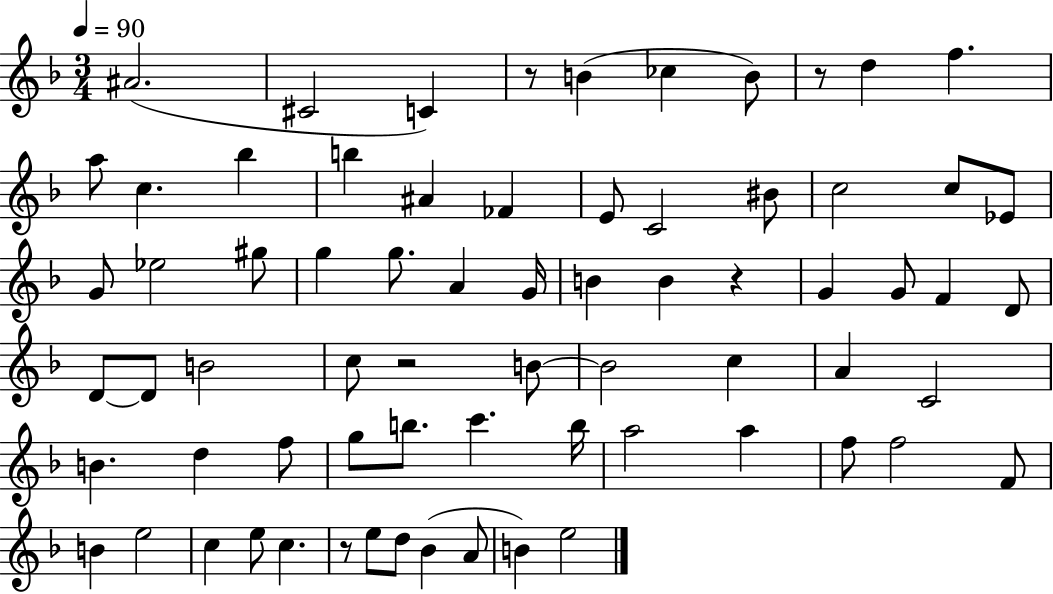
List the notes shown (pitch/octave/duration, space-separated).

A#4/h. C#4/h C4/q R/e B4/q Cb5/q B4/e R/e D5/q F5/q. A5/e C5/q. Bb5/q B5/q A#4/q Fb4/q E4/e C4/h B#4/e C5/h C5/e Eb4/e G4/e Eb5/h G#5/e G5/q G5/e. A4/q G4/s B4/q B4/q R/q G4/q G4/e F4/q D4/e D4/e D4/e B4/h C5/e R/h B4/e B4/h C5/q A4/q C4/h B4/q. D5/q F5/e G5/e B5/e. C6/q. B5/s A5/h A5/q F5/e F5/h F4/e B4/q E5/h C5/q E5/e C5/q. R/e E5/e D5/e Bb4/q A4/e B4/q E5/h